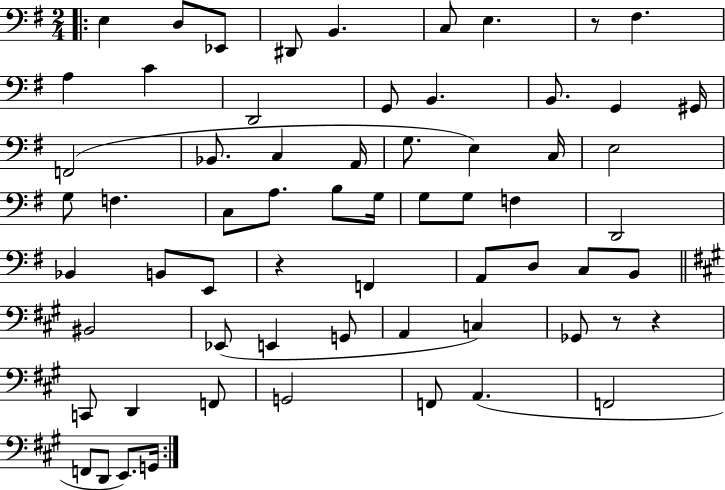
E3/q D3/e Eb2/e D#2/e B2/q. C3/e E3/q. R/e F#3/q. A3/q C4/q D2/h G2/e B2/q. B2/e. G2/q G#2/s F2/h Bb2/e. C3/q A2/s G3/e. E3/q C3/s E3/h G3/e F3/q. C3/e A3/e. B3/e G3/s G3/e G3/e F3/q D2/h Bb2/q B2/e E2/e R/q F2/q A2/e D3/e C3/e B2/e B#2/h Eb2/e E2/q G2/e A2/q C3/q Gb2/e R/e R/q C2/e D2/q F2/e G2/h F2/e A2/q. F2/h F2/e D2/e E2/e. G2/s